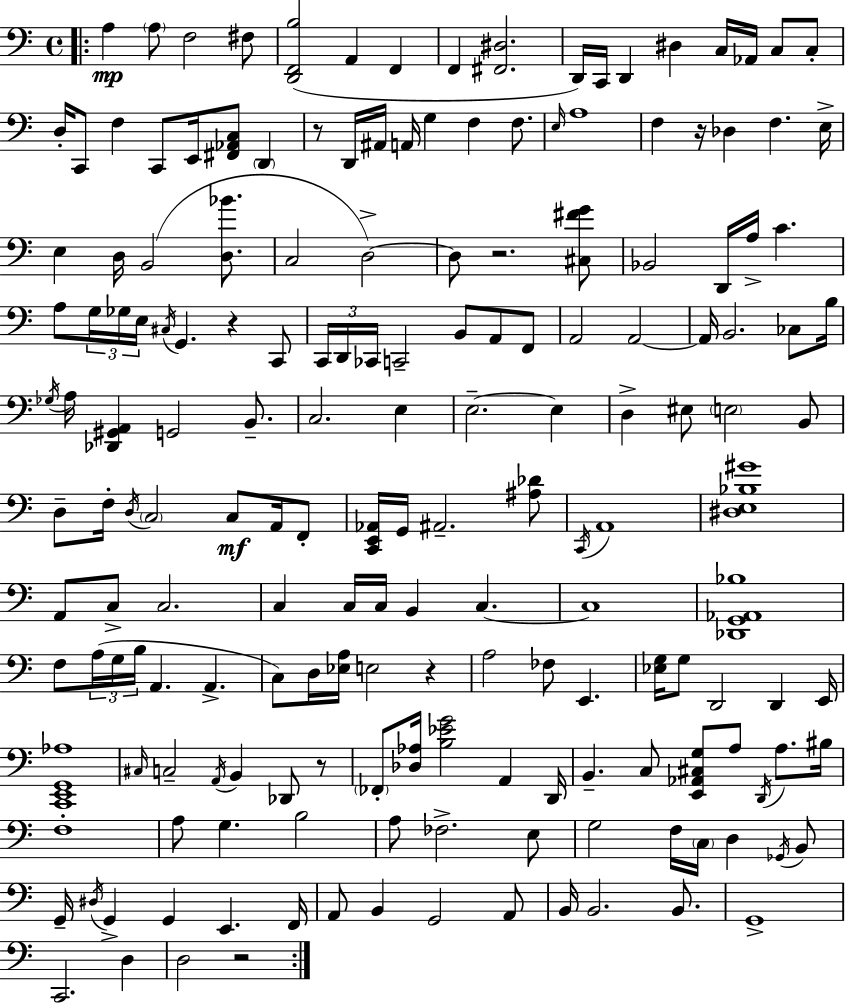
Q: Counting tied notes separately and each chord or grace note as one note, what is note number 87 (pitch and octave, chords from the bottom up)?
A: A2